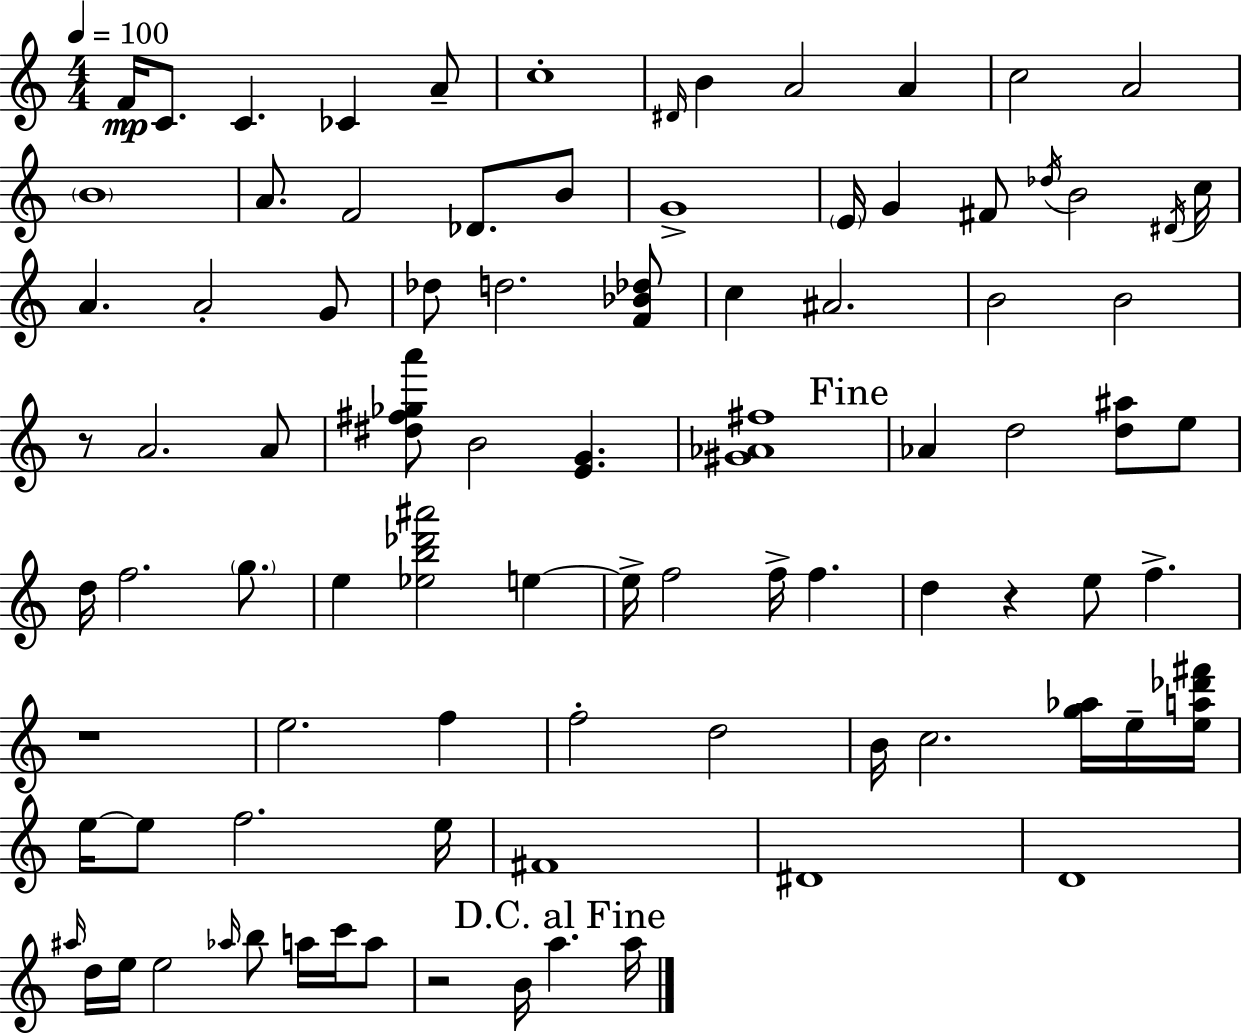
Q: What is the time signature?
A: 4/4